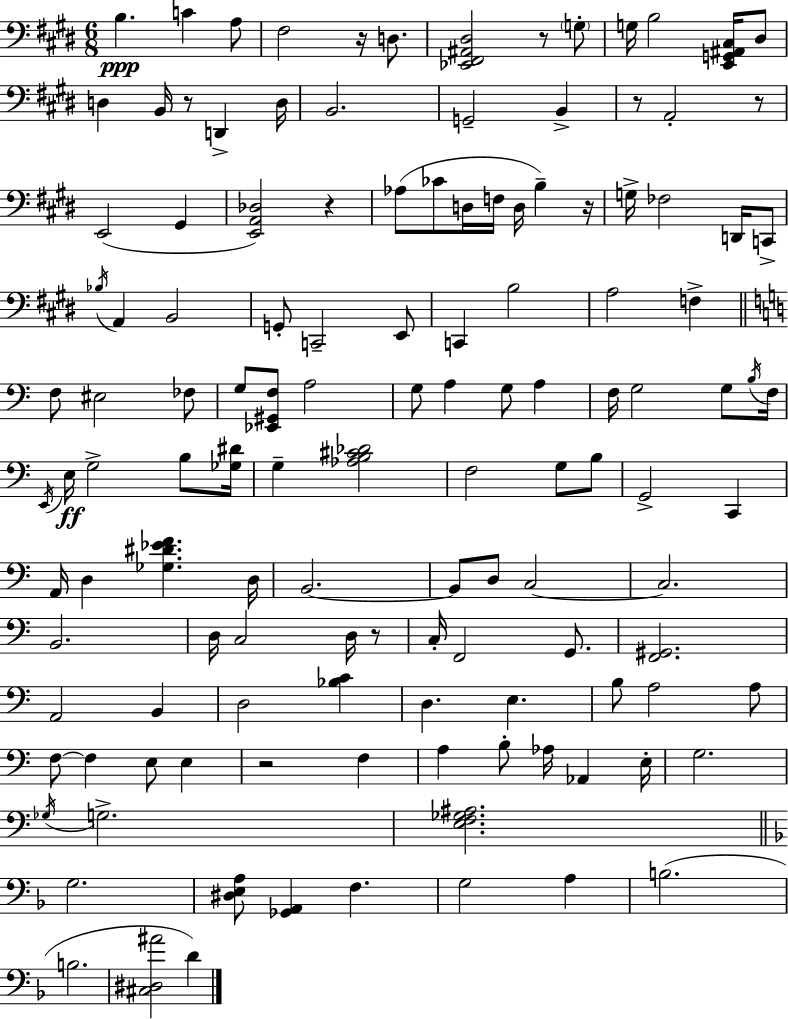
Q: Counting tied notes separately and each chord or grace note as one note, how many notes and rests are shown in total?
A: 128